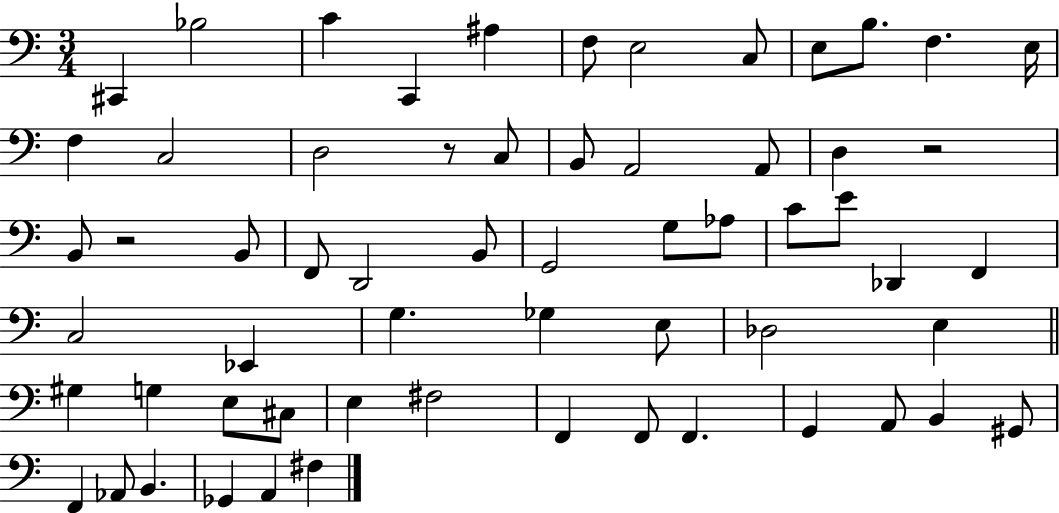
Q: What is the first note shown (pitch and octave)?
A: C#2